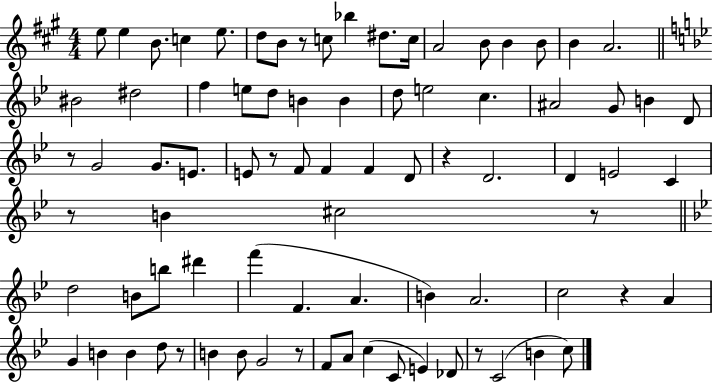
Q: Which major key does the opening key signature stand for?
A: A major